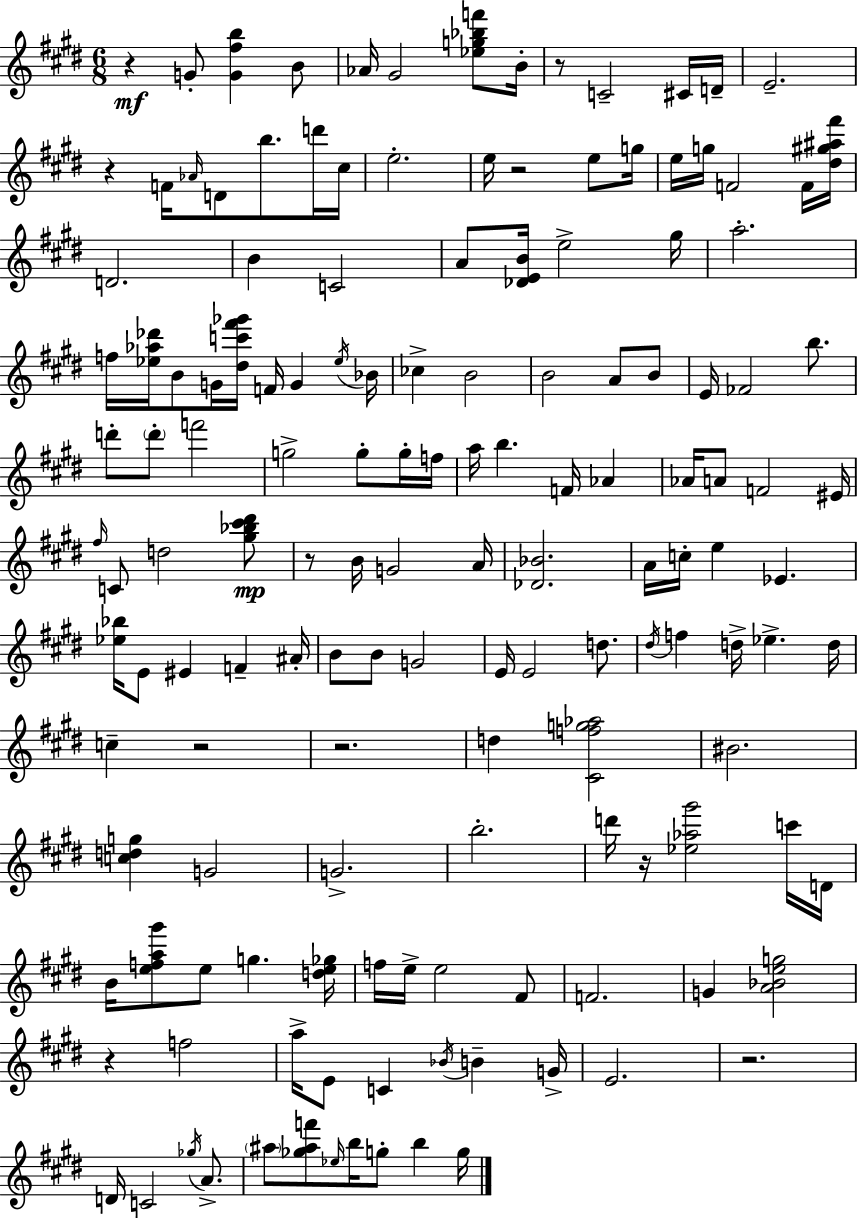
{
  \clef treble
  \numericTimeSignature
  \time 6/8
  \key e \major
  r4\mf g'8-. <g' fis'' b''>4 b'8 | aes'16 gis'2 <ees'' g'' bes'' f'''>8 b'16-. | r8 c'2-- cis'16 d'16-- | e'2.-- | \break r4 f'16 \grace { aes'16 } d'8 b''8. d'''16 cis''16 | e''2.-. | e''16 r2 e''8 g''16 | e''16 g''16 f'2 f'16 <dis'' gis'' ais'' fis'''>16 | \break d'2. | b'4 c'2 | a'8 <des' e' b'>16 e''2-> gis''16 | a''2.-. | \break f''16 <ees'' aes'' des'''>16 b'8 g'16 <dis'' c''' fis''' ges'''>16 f'16 g'4 \acciaccatura { ees''16 } bes'16 | ces''4-> b'2 | b'2 a'8 b'8 | e'16 fes'2 b''8. | \break d'''8-. \parenthesize d'''8-. f'''2 | g''2-> g''8-. g''16-. f''16 | a''16 b''4. f'16 aes'4 | aes'16 a'8 f'2 eis'16 | \break \grace { fis''16 } c'8 d''2 <gis'' bes'' cis''' dis'''>8\mp | r8 b'16 g'2 a'16 | <des' bes'>2. | a'16 c''16-. e''4 ees'4. | \break <ees'' bes''>16 e'8 eis'4 f'4-- ais'16-. | b'8 b'8 g'2 | e'16 e'2 d''8. | \acciaccatura { dis''16 } f''4 d''16-> ees''4.-> d''16 | \break c''4-- r2 | r2. | d''4 <cis' f'' g'' aes''>2 | bis'2. | \break <c'' d'' g''>4 g'2 | g'2.-> | b''2.-. | d'''16 r16 <ees'' aes'' gis'''>2 c'''16 d'16 | \break b'16 <e'' f'' a'' gis'''>8 e''8 g''4. <d'' e'' ges''>16 | f''16 e''16-> e''2 fis'8 | f'2. | g'4 <a' bes' e'' g''>2 | \break r4 f''2 | a''16-> e'8 c'4 \acciaccatura { bes'16 } b'4-- g'16-> | e'2. | r2. | \break d'16 c'2 \acciaccatura { ges''16 } a'8.-> | \parenthesize ais''8 <ges'' ais'' f'''>8 \grace { ees''16 } b''16 g''8-. b''4 g''16 | \bar "|."
}